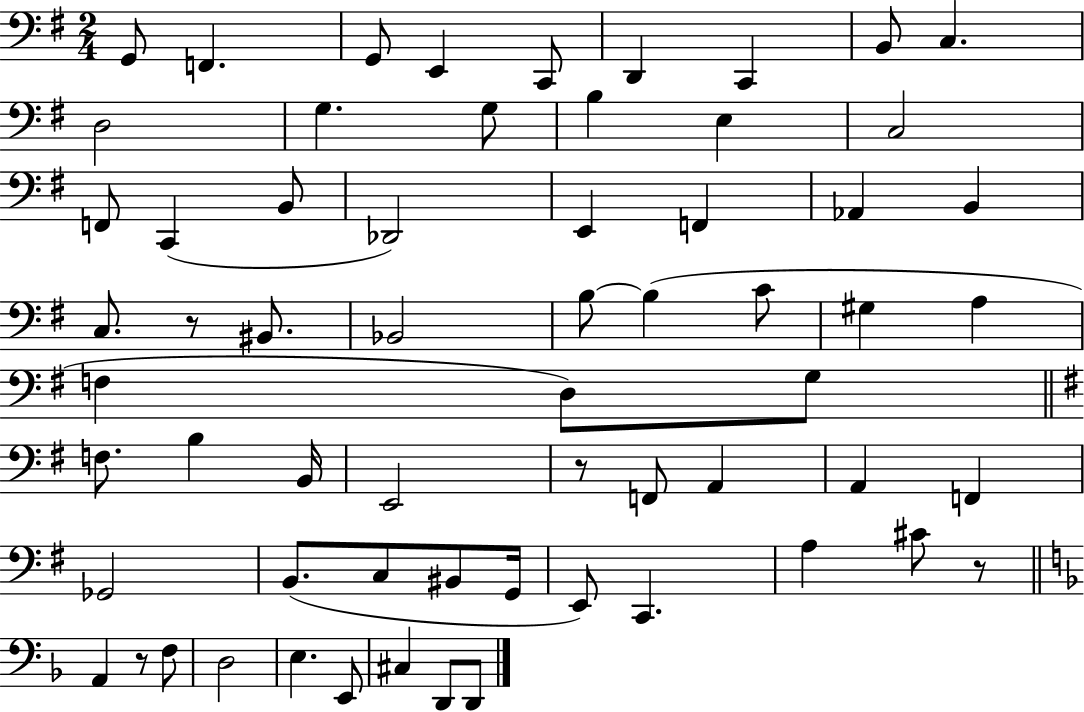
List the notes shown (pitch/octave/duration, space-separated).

G2/e F2/q. G2/e E2/q C2/e D2/q C2/q B2/e C3/q. D3/h G3/q. G3/e B3/q E3/q C3/h F2/e C2/q B2/e Db2/h E2/q F2/q Ab2/q B2/q C3/e. R/e B#2/e. Bb2/h B3/e B3/q C4/e G#3/q A3/q F3/q D3/e G3/e F3/e. B3/q B2/s E2/h R/e F2/e A2/q A2/q F2/q Gb2/h B2/e. C3/e B#2/e G2/s E2/e C2/q. A3/q C#4/e R/e A2/q R/e F3/e D3/h E3/q. E2/e C#3/q D2/e D2/e